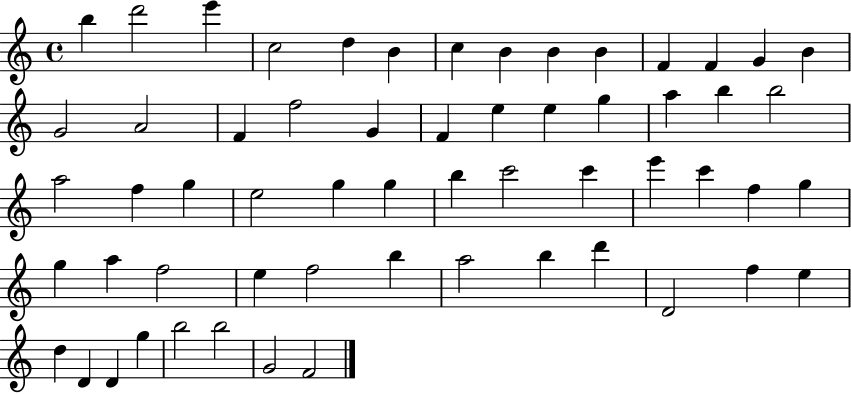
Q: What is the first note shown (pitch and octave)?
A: B5